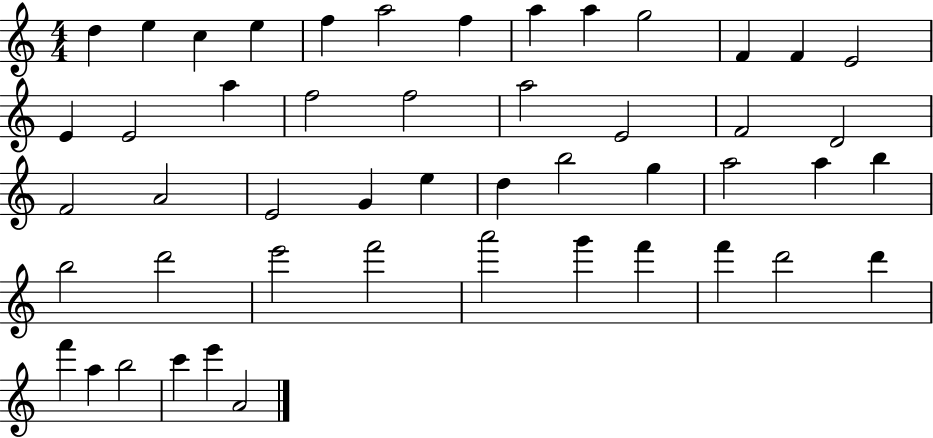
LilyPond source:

{
  \clef treble
  \numericTimeSignature
  \time 4/4
  \key c \major
  d''4 e''4 c''4 e''4 | f''4 a''2 f''4 | a''4 a''4 g''2 | f'4 f'4 e'2 | \break e'4 e'2 a''4 | f''2 f''2 | a''2 e'2 | f'2 d'2 | \break f'2 a'2 | e'2 g'4 e''4 | d''4 b''2 g''4 | a''2 a''4 b''4 | \break b''2 d'''2 | e'''2 f'''2 | a'''2 g'''4 f'''4 | f'''4 d'''2 d'''4 | \break f'''4 a''4 b''2 | c'''4 e'''4 a'2 | \bar "|."
}